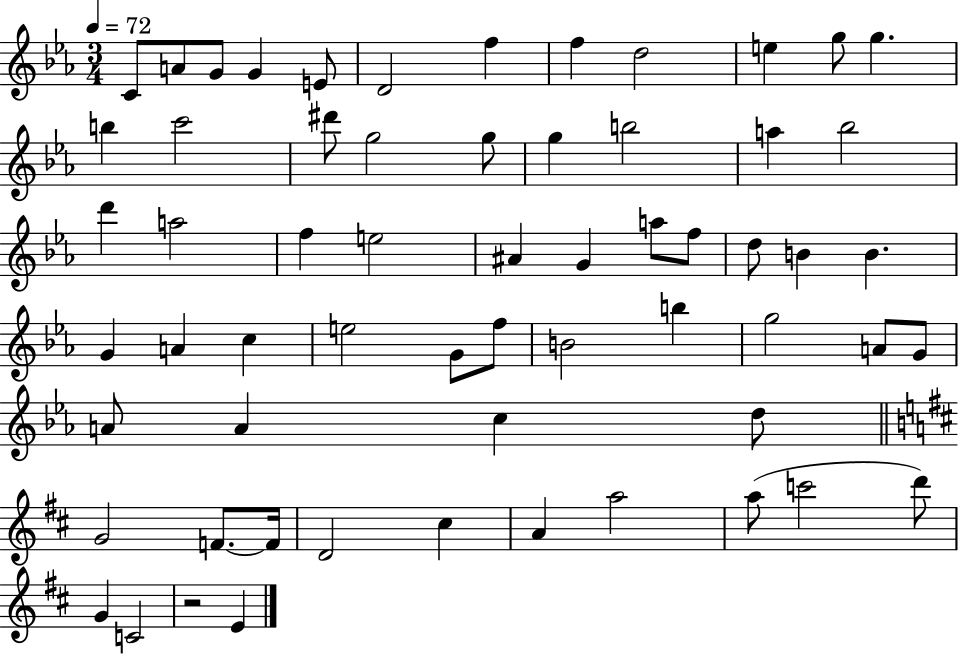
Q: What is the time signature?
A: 3/4